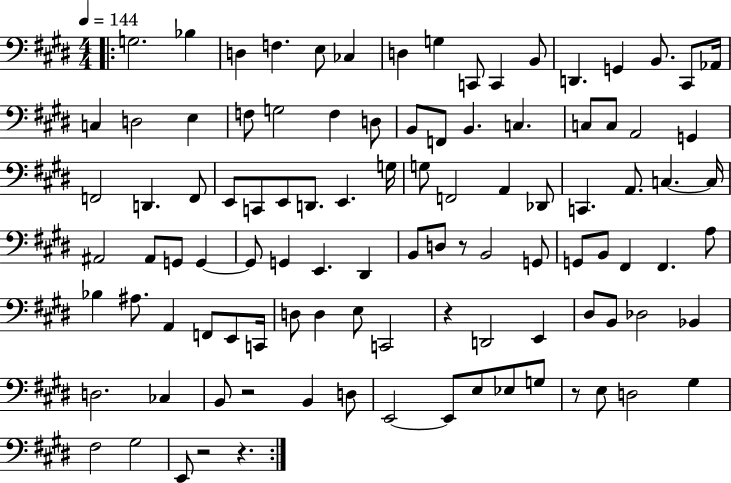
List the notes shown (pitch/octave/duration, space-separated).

G3/h. Bb3/q D3/q F3/q. E3/e Cb3/q D3/q G3/q C2/e C2/q B2/e D2/q. G2/q B2/e. C#2/e Ab2/s C3/q D3/h E3/q F3/e G3/h F3/q D3/e B2/e F2/e B2/q. C3/q. C3/e C3/e A2/h G2/q F2/h D2/q. F2/e E2/e C2/e E2/e D2/e. E2/q. G3/s G3/e F2/h A2/q Db2/e C2/q. A2/e. C3/q. C3/s A#2/h A#2/e G2/e G2/q G2/e G2/q E2/q. D#2/q B2/e D3/e R/e B2/h G2/e G2/e B2/e F#2/q F#2/q. A3/e Bb3/q A#3/e. A2/q F2/e E2/e C2/s D3/e D3/q E3/e C2/h R/q D2/h E2/q D#3/e B2/e Db3/h Bb2/q D3/h. Cb3/q B2/e R/h B2/q D3/e E2/h E2/e E3/e Eb3/e G3/e R/e E3/e D3/h G#3/q F#3/h G#3/h E2/e R/h R/q.